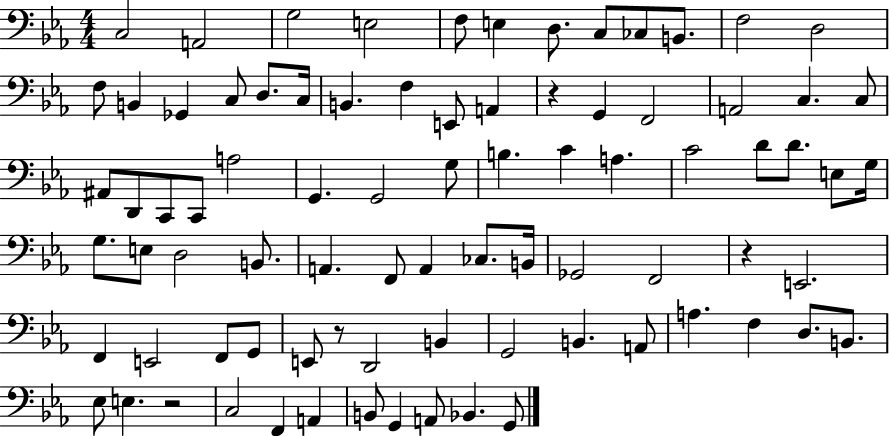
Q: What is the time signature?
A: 4/4